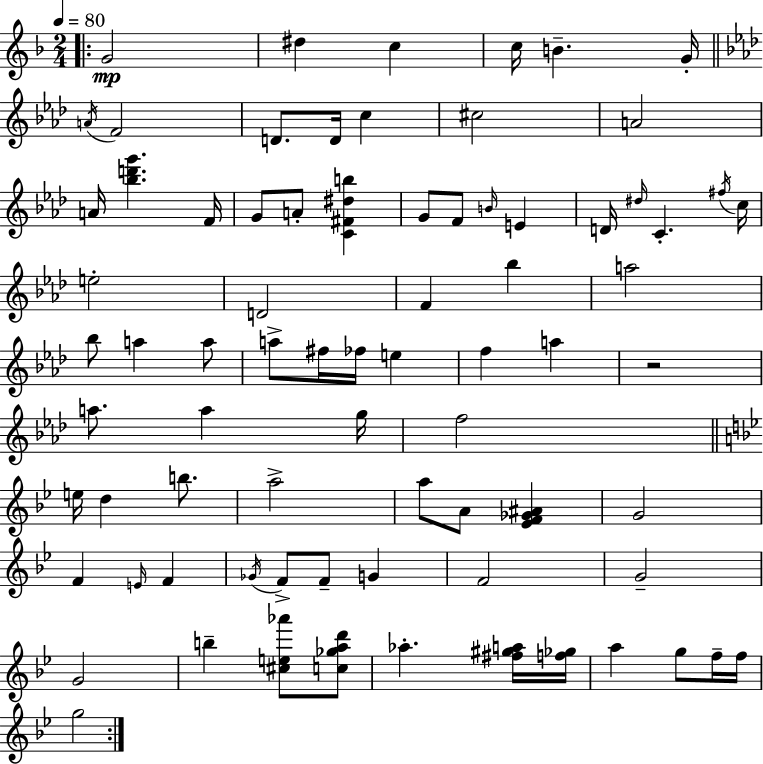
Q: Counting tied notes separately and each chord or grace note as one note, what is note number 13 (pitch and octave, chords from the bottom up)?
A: A4